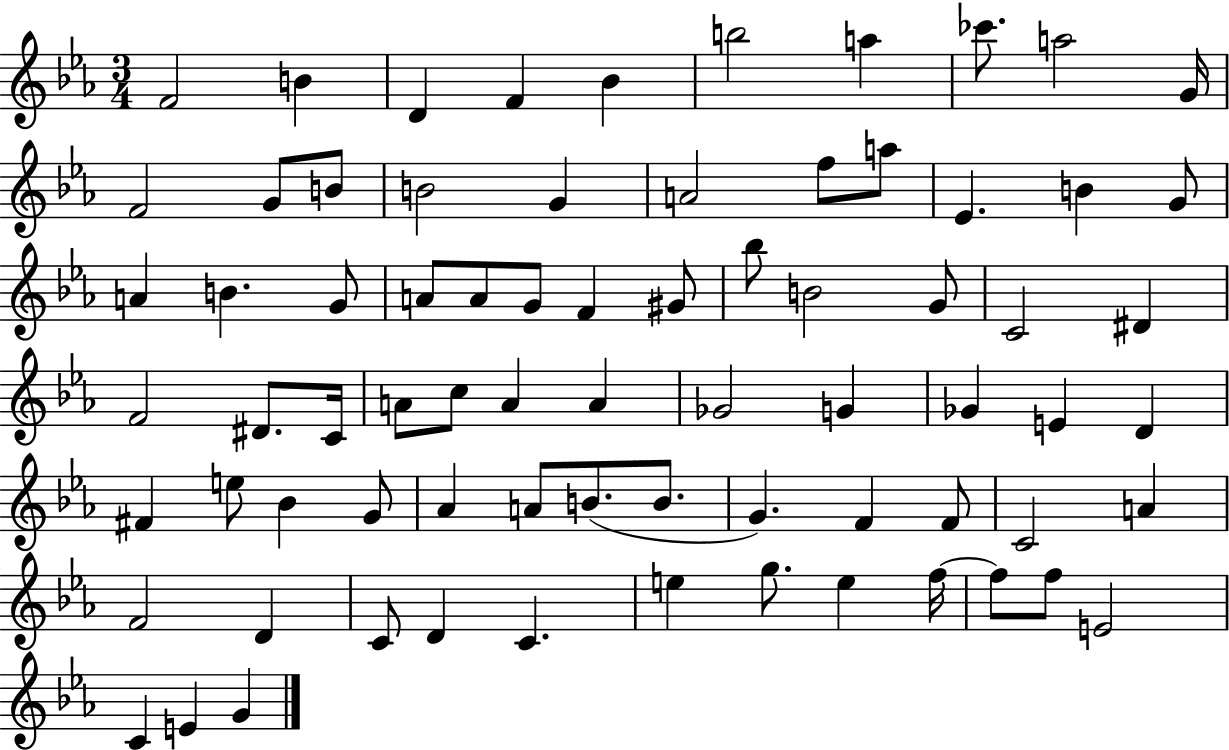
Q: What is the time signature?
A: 3/4